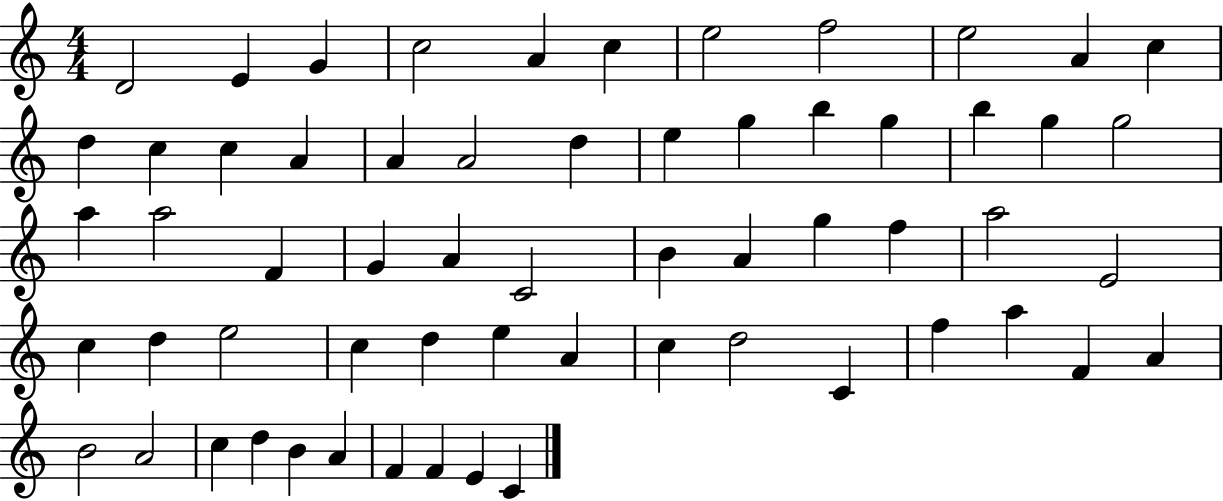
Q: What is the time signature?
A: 4/4